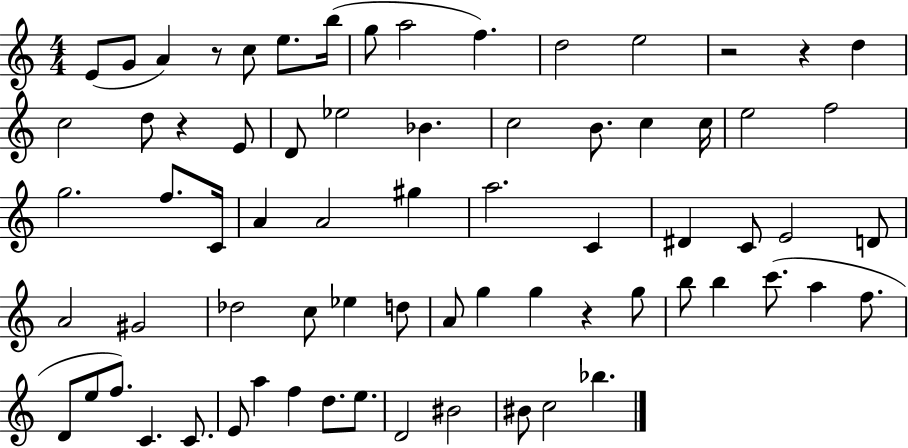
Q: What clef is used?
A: treble